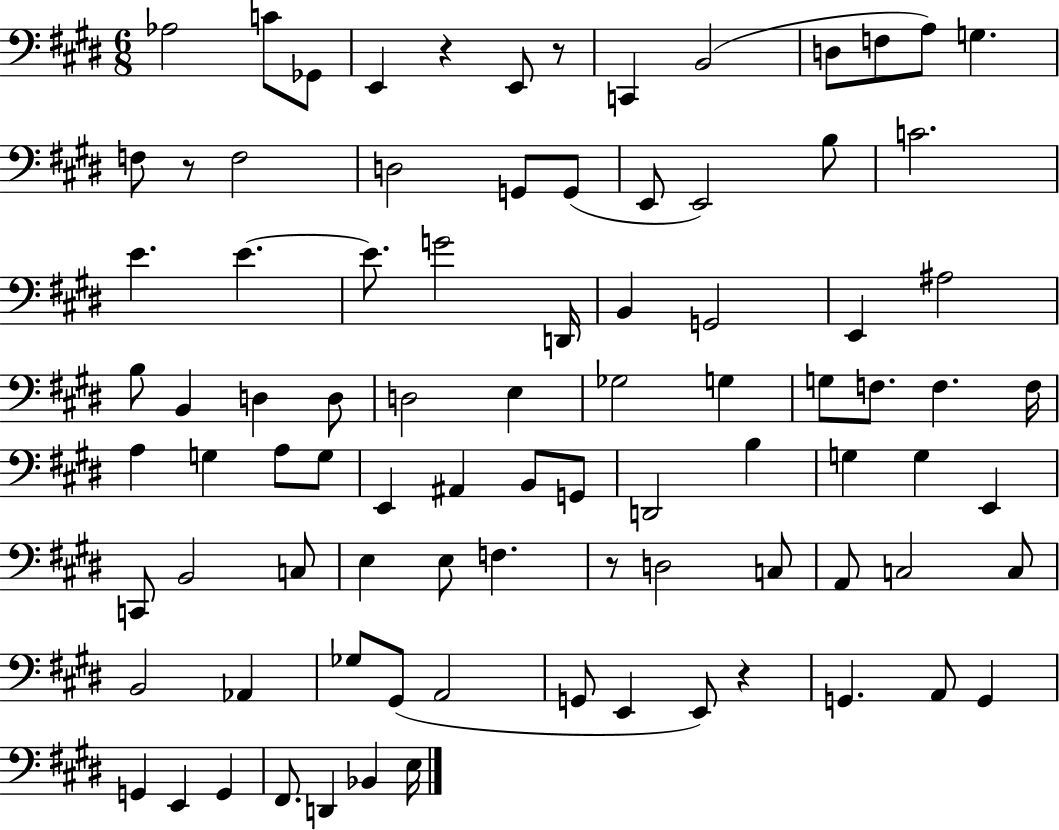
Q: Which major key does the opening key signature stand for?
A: E major